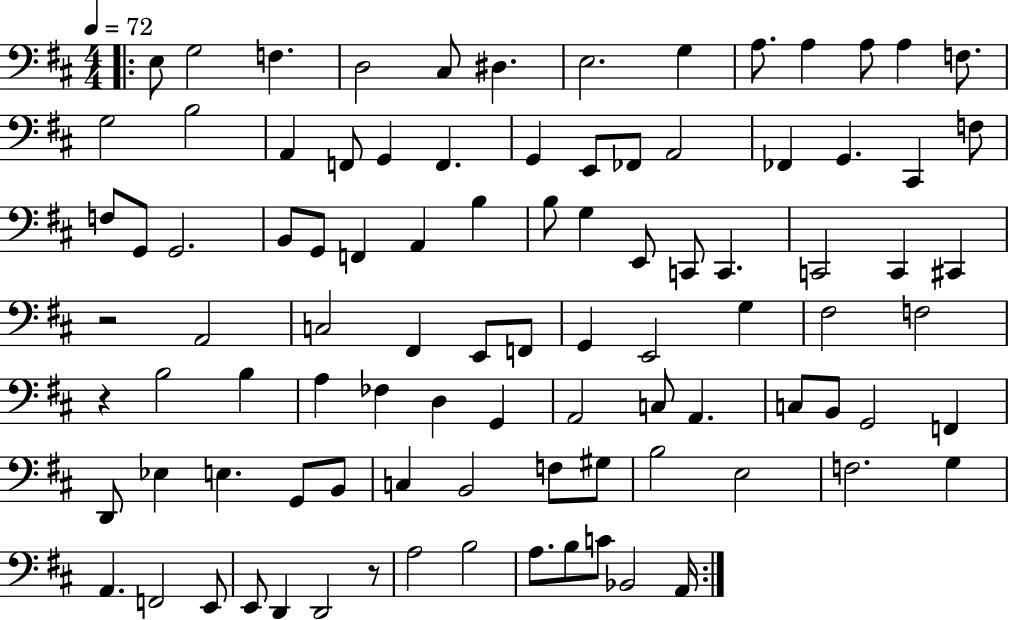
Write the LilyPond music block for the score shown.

{
  \clef bass
  \numericTimeSignature
  \time 4/4
  \key d \major
  \tempo 4 = 72
  \repeat volta 2 { \bar ".|:" e8 g2 f4. | d2 cis8 dis4. | e2. g4 | a8. a4 a8 a4 f8. | \break g2 b2 | a,4 f,8 g,4 f,4. | g,4 e,8 fes,8 a,2 | fes,4 g,4. cis,4 f8 | \break f8 g,8 g,2. | b,8 g,8 f,4 a,4 b4 | b8 g4 e,8 c,8 c,4. | c,2 c,4 cis,4 | \break r2 a,2 | c2 fis,4 e,8 f,8 | g,4 e,2 g4 | fis2 f2 | \break r4 b2 b4 | a4 fes4 d4 g,4 | a,2 c8 a,4. | c8 b,8 g,2 f,4 | \break d,8 ees4 e4. g,8 b,8 | c4 b,2 f8 gis8 | b2 e2 | f2. g4 | \break a,4. f,2 e,8 | e,8 d,4 d,2 r8 | a2 b2 | a8. b8 c'8 bes,2 a,16 | \break }
}